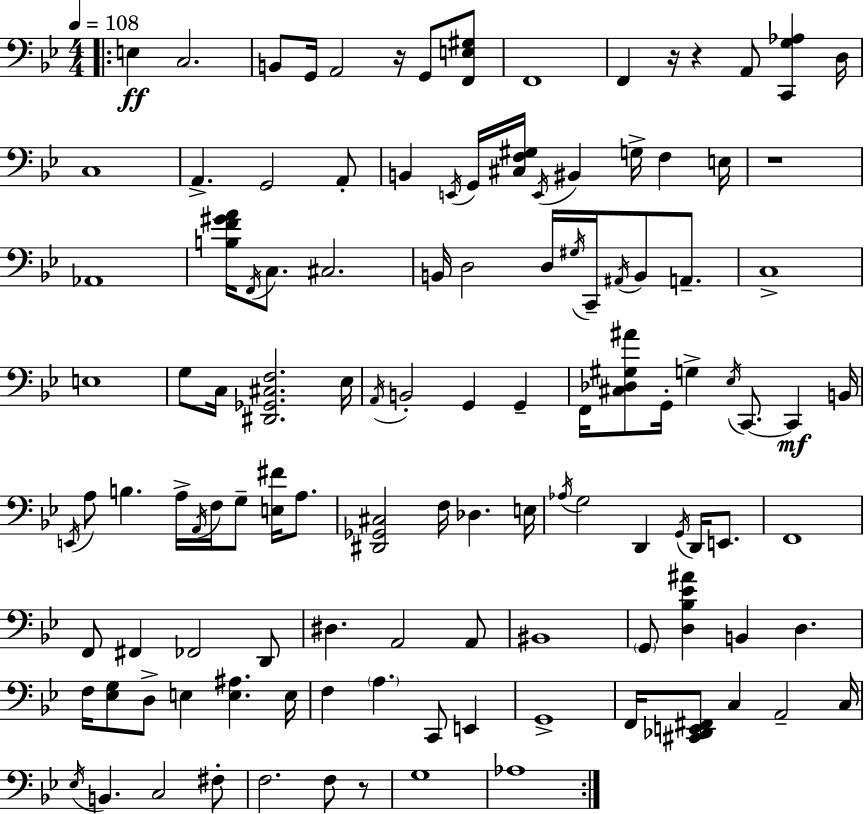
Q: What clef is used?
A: bass